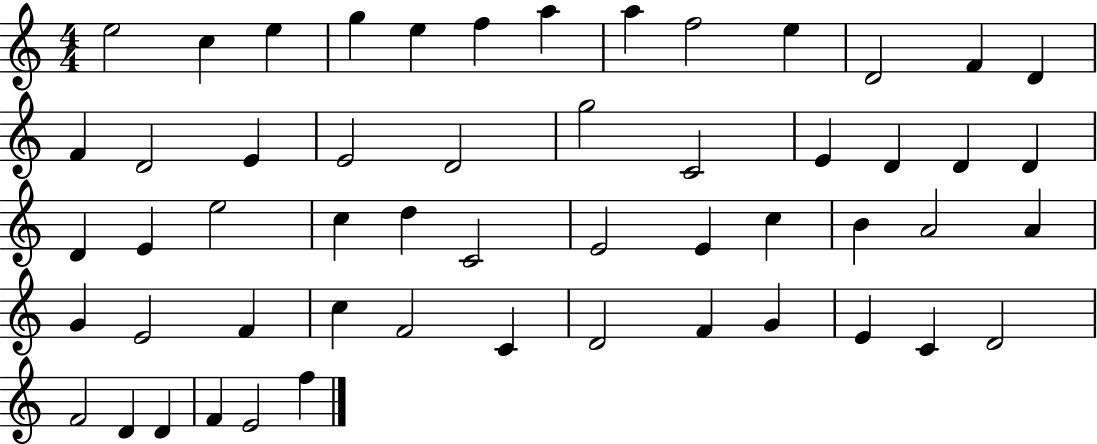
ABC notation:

X:1
T:
M:4/4
L:1/8
K:C
e4 c2 e2 | g2 e2 f2 a2 | a2 f4 e2 | D4 F2 D2 |
F2 D4 E2 | E4 D4 | g4 C4 | E2 D2 D2 D2 |
D2 E2 e4 | c2 d2 C4 | E4 E2 c2 | B2 A4 A2 |
G2 E4 F2 | c2 F4 C2 | D4 F2 G2 | E2 C2 D4 |
F4 D2 D2 | F2 E4 f2 |]